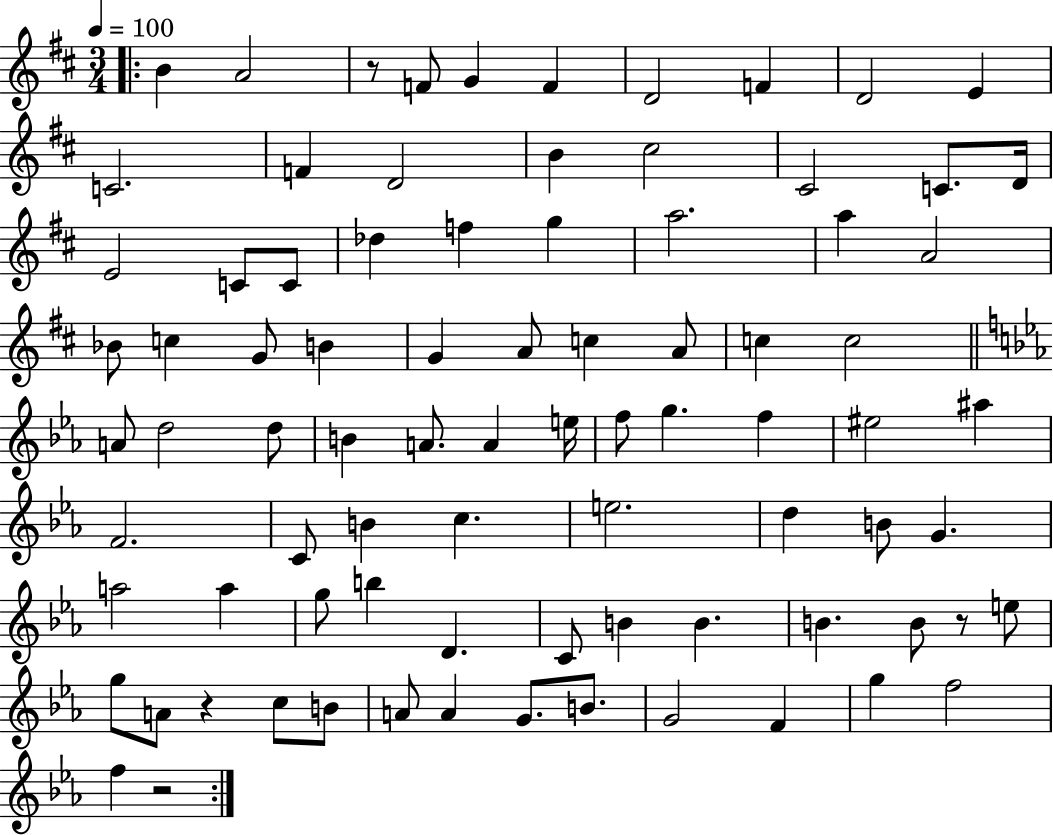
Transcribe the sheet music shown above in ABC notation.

X:1
T:
M:3/4
L:1/8
Q:1/4=100
K:D
|: B2 A4 | z =F G2 =F2 | D4 =F2 | D4 E2 |
=C6 | =F2 D4 | B2 c4 | C4 =C3/2 D/2 |
E4 =C =C | _d2 =f2 g2 | a6 | a2 A4 |
_B =c2 G =B2 | G2 A =c2 A | =c2 =c4 ||
K:Eb
=A d4 d | =B2 =A3/2 =A2 =e/2 | f g3 f2 | ^e4 ^a2 |
F6 | C =B2 c3 | =e6 | d2 =B G3 |
=a4 =a2 | g =b2 D3 | C =B2 =B3 | =B3 =B z =e |
g =A z2 c =B | =A =A2 G3/2 =B3/2 | G4 F2 | g2 f4 |
f2 z4 :|